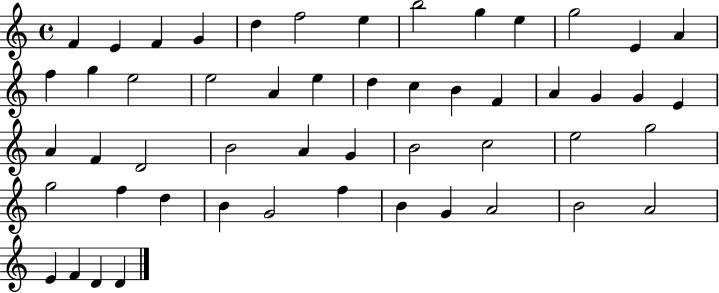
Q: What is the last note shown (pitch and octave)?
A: D4